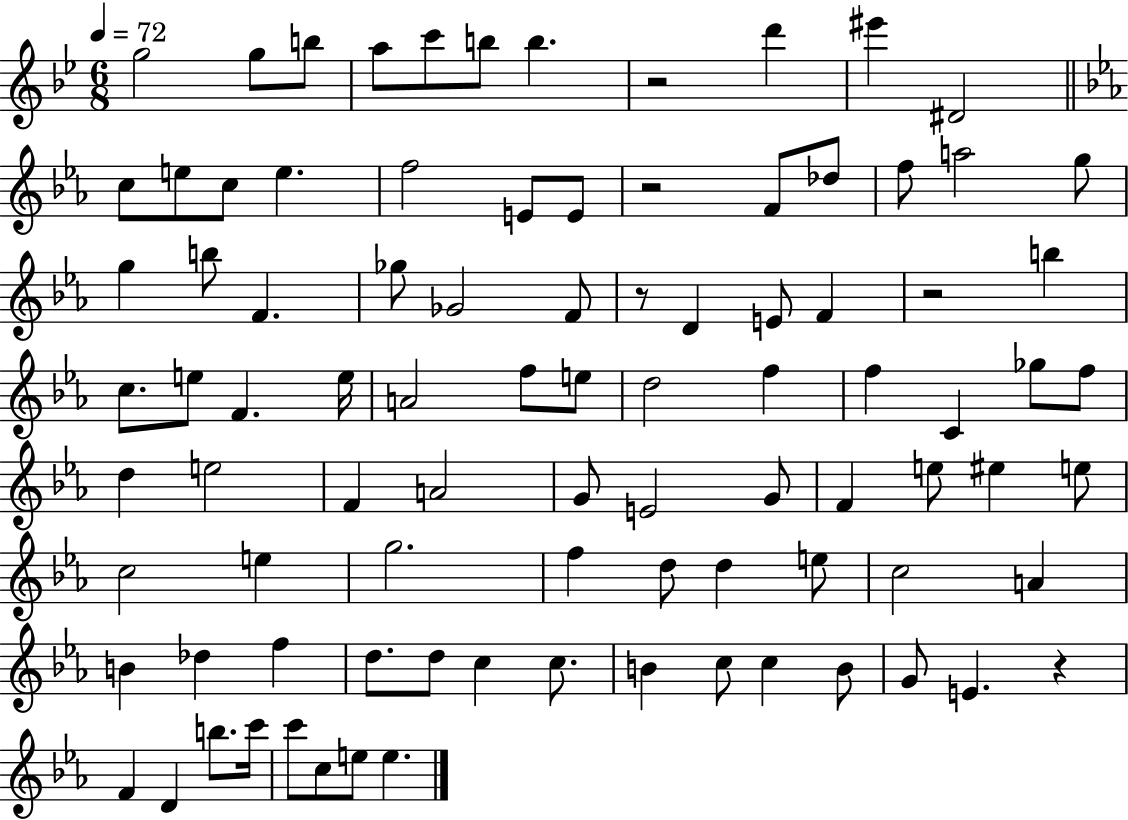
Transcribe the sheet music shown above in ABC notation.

X:1
T:
M:6/8
L:1/8
Q:1/4=72
K:Bb
g4 g =b | a c' =b =b3 | z4 d'2 | ^e'2 ^D4 ||
K:Eb
c =e c =e3 | f4 =E =E | z4 F _d | f =a4 g |
g2 =b F3 | _g _G4 F | z D2 =E F2 | z4 =b2 |
c3/2 =e F3 =e/2 | =A4 f =e | d4 f2 | f2 C2 _g f |
d2 =e4 | F2 =A4 | G =E4 G | F2 =e ^e2 =e |
c4 =e2 | g6 | f2 d d2 =e | c4 =A2 |
=B2 _d2 f2 | d3/2 d c2 c3/2 | =B2 c c2 =B | G =E3 z2 |
F2 D2 =b3/2 c'/2 | c' c =e =e3 |]